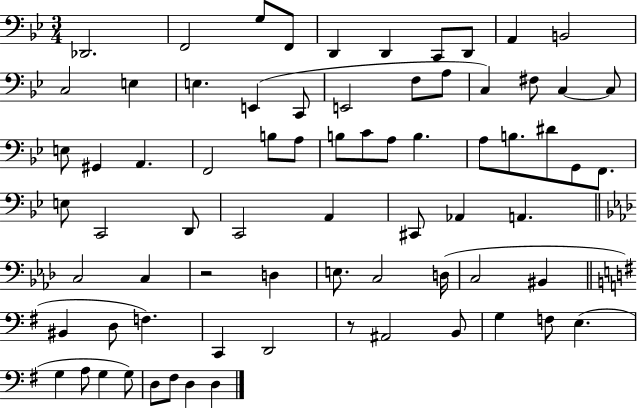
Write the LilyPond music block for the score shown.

{
  \clef bass
  \numericTimeSignature
  \time 3/4
  \key bes \major
  des,2. | f,2 g8 f,8 | d,4 d,4 c,8 d,8 | a,4 b,2 | \break c2 e4 | e4. e,4( c,8 | e,2 f8 a8 | c4) fis8 c4~ c8 | \break e8 gis,4 a,4. | f,2 b8 a8 | b8 c'8 a8 b4. | a8 b8. dis'8 g,8 f,8. | \break e8 c,2 d,8 | c,2 a,4 | cis,8 aes,4 a,4. | \bar "||" \break \key aes \major c2 c4 | r2 d4 | e8. c2 d16( | c2 bis,4 | \break \bar "||" \break \key g \major bis,4 d8 f4.) | c,4 d,2 | r8 ais,2 b,8 | g4 f8 e4.( | \break g4 a8 g4 g8) | d8 fis8 d4 d4 | \bar "|."
}